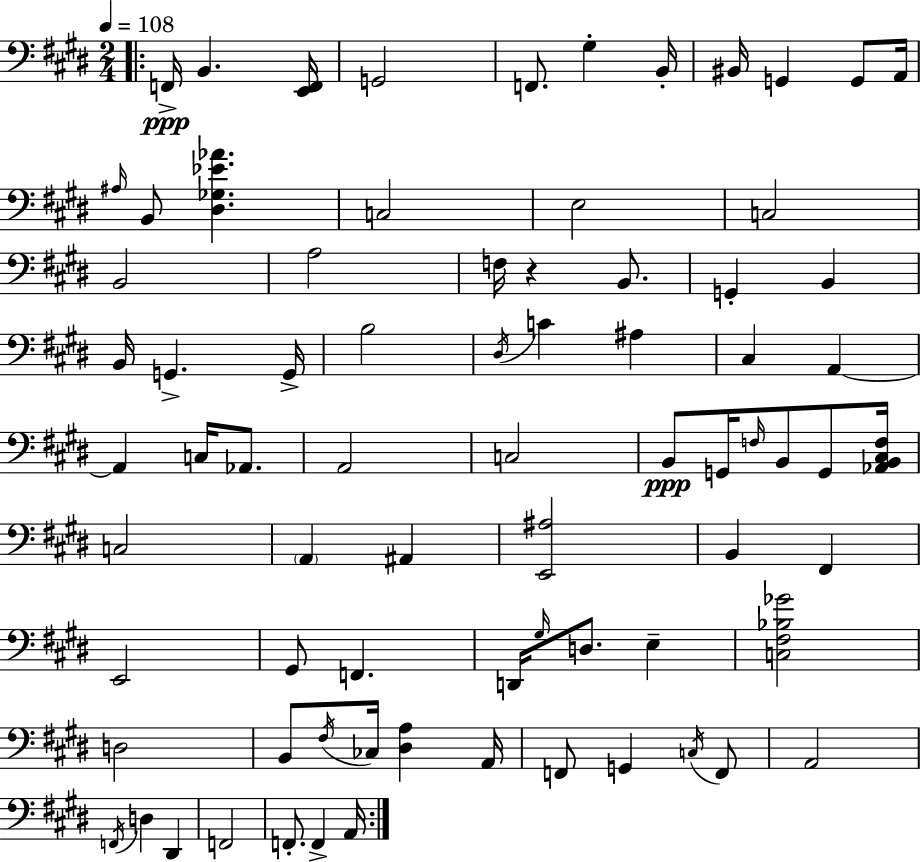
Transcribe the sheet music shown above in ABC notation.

X:1
T:
M:2/4
L:1/8
Q:1/4=108
K:E clef=bass
|: !ppp!!accent!=F,,/2 B,,3 [E,,=F,,]/2 | =G,,4 | =F,,3/2 .G,2 .B,,/2 | ^B,,/2 =G,,2 =G,, A,,/2 |
{^A,/2} B,, [D,_G,_E_A]3 | =C,4 | E,4 | =C,4 |
B,,4 | A,4 | =F,/2 z2 B,,3/2 | .=G,,2 B,,2 |
B,,/2 !accent!=G,,3 !accent!=G,,/2 | B,4 | {/D,/2} =C2 ^A,2 | C,2 A,,2- |
A,,2 =C,/2 _A,,3/2 | A,,4 | =C,4 | !ppp!B,, =G,,/2 {=F,/2} B,, =G,, [_A,,B,,C,=F,]/2 |
=C,4 | A,,2 ^A,,2 | [E,,^A,]4 | B,,2 F,,2 |
E,,4 | G,, =F,,3 | =D,,/2 {G,/2} =D,3/2 !tenuto!E,2 | [=C,F,_B,_G]4 |
=D,4 | B,, {/F,/2} _C,/2 [D,A,]2 A,,/2 | =F,, =G,,2 {/=C,/2} =F,, | A,,4 |
{/=F,,/2} =D,2 ^D,,2 | =F,,4 | .=F,,3/2 !accent!=F,,2 A,,/2 :|